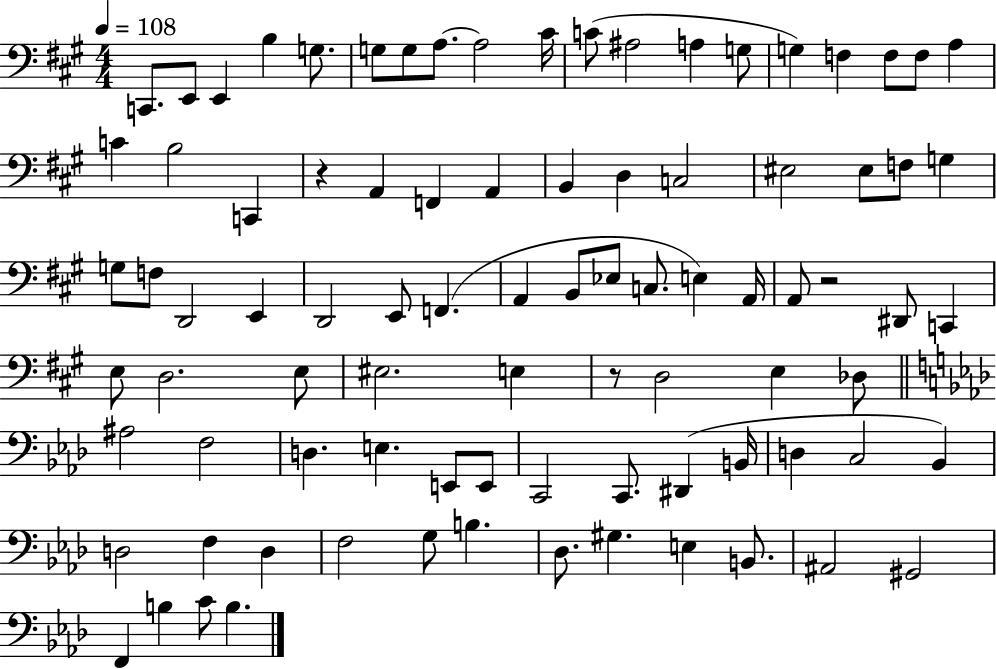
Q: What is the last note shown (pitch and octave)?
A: B3